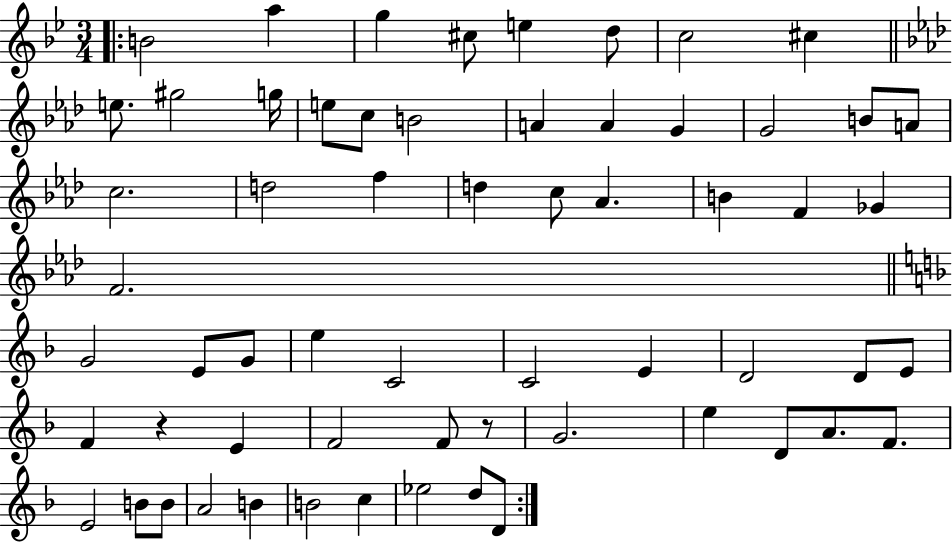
X:1
T:
M:3/4
L:1/8
K:Bb
|: =B4 a2 | g2 ^c =e2 d | c4 ^c2 ||
K:Ab
=e3/2 ^g4 =g/2 | =e c =B4 | =A2 =A2 G2 | G4 =B =A |
c6 | =d4 f2 | =d2 c A3 | =B2 F2 _G2 |
F6 ||
K:Dm
G4 E G | e2 C4 | C4 E2 | D4 D E |
F2 z2 E2 | F4 F z | G6 | e2 D A3/2 F3/2 |
E4 =B =B | A4 =B2 | =B4 c2 | _e4 d D :|